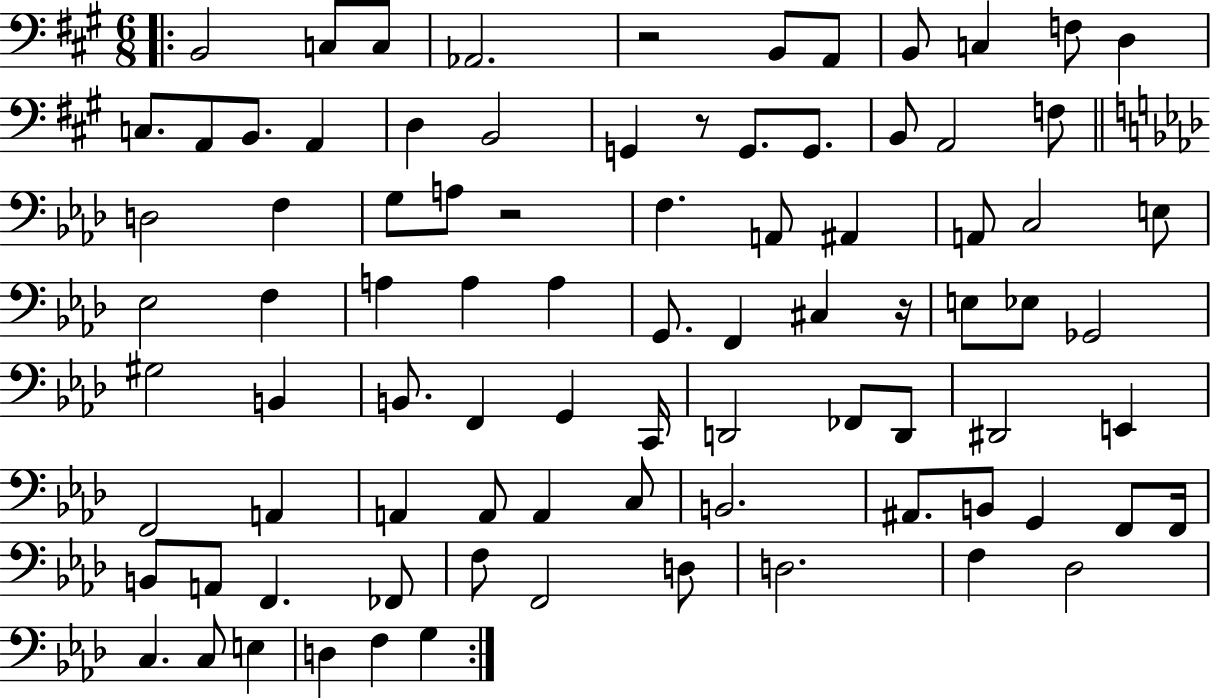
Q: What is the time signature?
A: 6/8